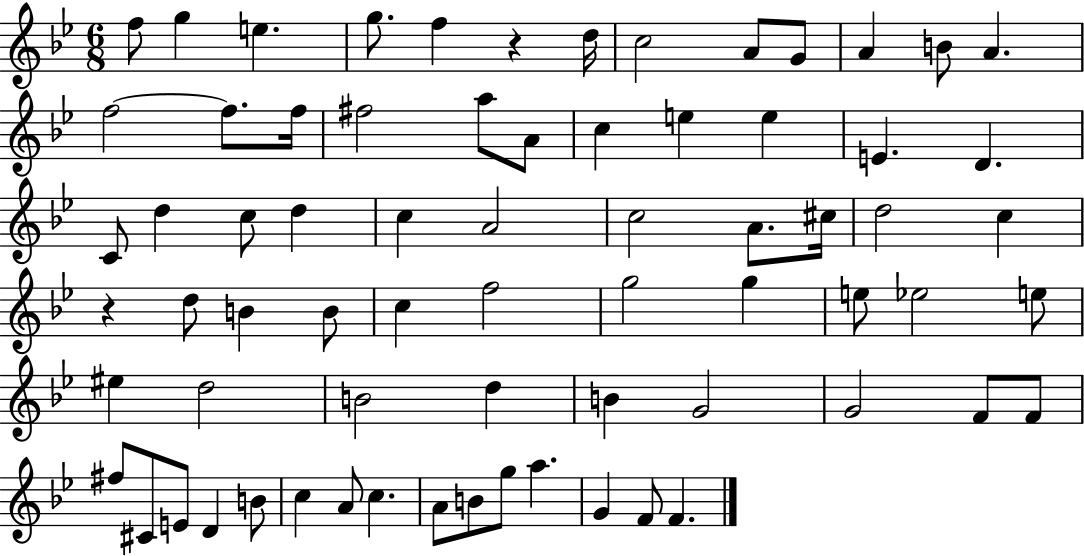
X:1
T:
M:6/8
L:1/8
K:Bb
f g2 =e3 | g3/2 f2 z2 d/2 | c4 A G | A2 =B A3 |
f4- f3/2 f/2 | ^f4 a A | c2 =e2 =e2 | =E3 D3 |
C d2 c d2 | c2 A4 | c4 A3/2 ^c/2 | d4 c2 |
z2 d =B2 =B | c2 f4 | g4 g2 | =e _e4 =e |
^e2 d4 | =B4 d2 | =B2 G4 | G4 F F |
^f ^C =E D2 =B | c2 A c3 | A =B g a3 | G2 F F3 |]